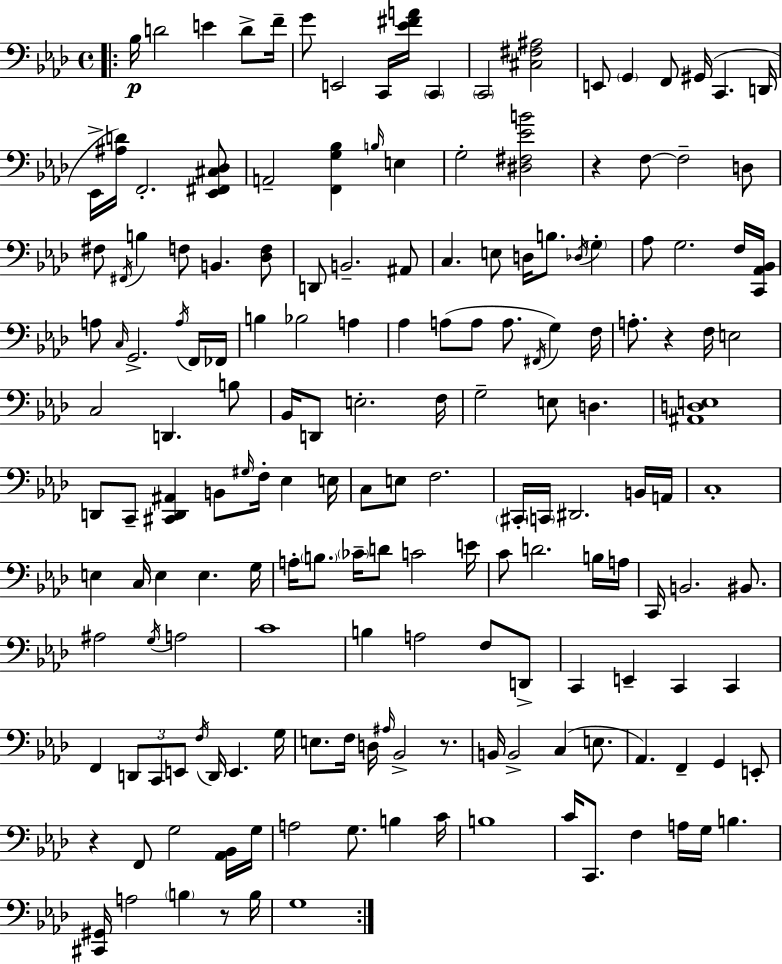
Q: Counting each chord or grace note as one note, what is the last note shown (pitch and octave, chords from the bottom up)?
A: G3